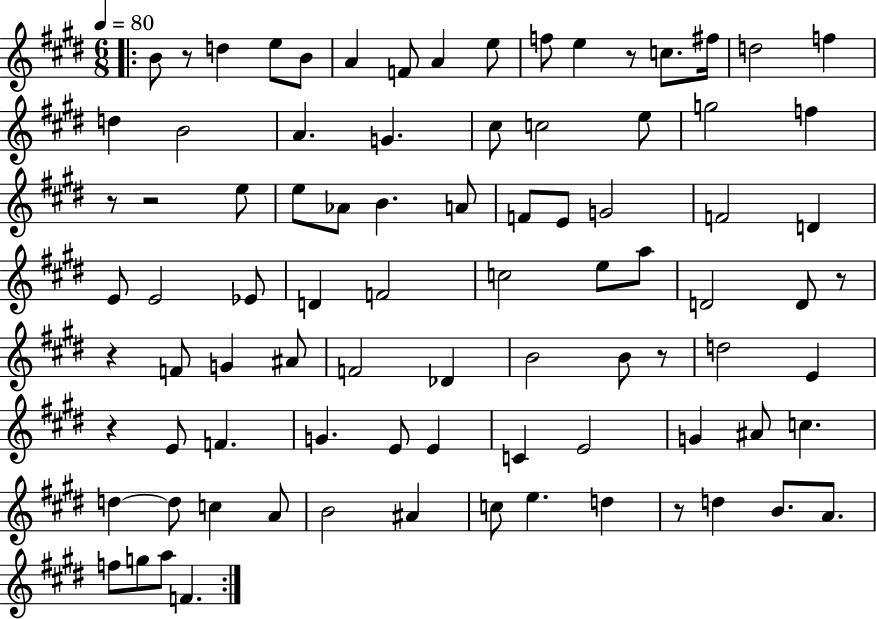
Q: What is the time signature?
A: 6/8